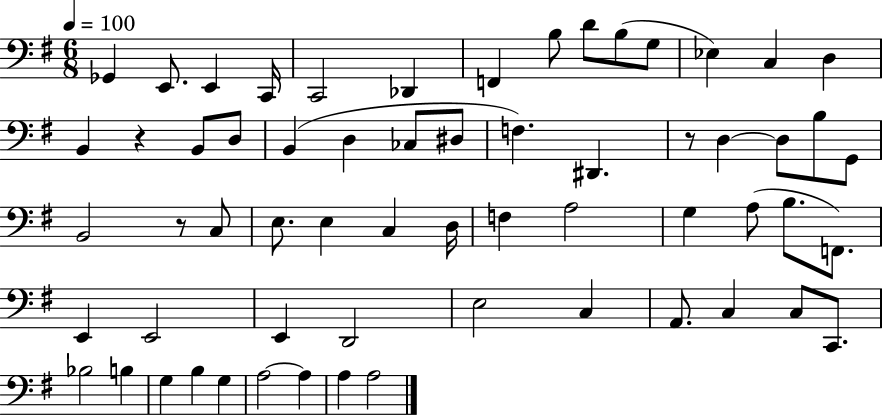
Gb2/q E2/e. E2/q C2/s C2/h Db2/q F2/q B3/e D4/e B3/e G3/e Eb3/q C3/q D3/q B2/q R/q B2/e D3/e B2/q D3/q Cb3/e D#3/e F3/q. D#2/q. R/e D3/q D3/e B3/e G2/e B2/h R/e C3/e E3/e. E3/q C3/q D3/s F3/q A3/h G3/q A3/e B3/e. F2/e. E2/q E2/h E2/q D2/h E3/h C3/q A2/e. C3/q C3/e C2/e. Bb3/h B3/q G3/q B3/q G3/q A3/h A3/q A3/q A3/h